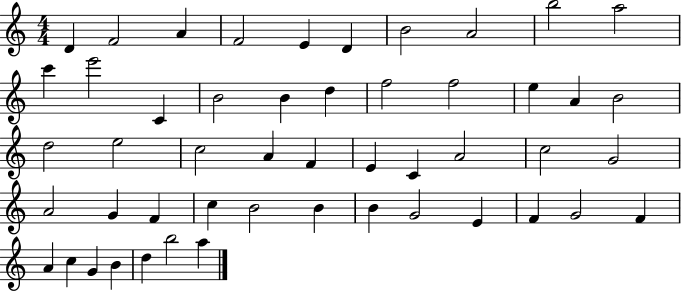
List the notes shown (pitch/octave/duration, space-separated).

D4/q F4/h A4/q F4/h E4/q D4/q B4/h A4/h B5/h A5/h C6/q E6/h C4/q B4/h B4/q D5/q F5/h F5/h E5/q A4/q B4/h D5/h E5/h C5/h A4/q F4/q E4/q C4/q A4/h C5/h G4/h A4/h G4/q F4/q C5/q B4/h B4/q B4/q G4/h E4/q F4/q G4/h F4/q A4/q C5/q G4/q B4/q D5/q B5/h A5/q